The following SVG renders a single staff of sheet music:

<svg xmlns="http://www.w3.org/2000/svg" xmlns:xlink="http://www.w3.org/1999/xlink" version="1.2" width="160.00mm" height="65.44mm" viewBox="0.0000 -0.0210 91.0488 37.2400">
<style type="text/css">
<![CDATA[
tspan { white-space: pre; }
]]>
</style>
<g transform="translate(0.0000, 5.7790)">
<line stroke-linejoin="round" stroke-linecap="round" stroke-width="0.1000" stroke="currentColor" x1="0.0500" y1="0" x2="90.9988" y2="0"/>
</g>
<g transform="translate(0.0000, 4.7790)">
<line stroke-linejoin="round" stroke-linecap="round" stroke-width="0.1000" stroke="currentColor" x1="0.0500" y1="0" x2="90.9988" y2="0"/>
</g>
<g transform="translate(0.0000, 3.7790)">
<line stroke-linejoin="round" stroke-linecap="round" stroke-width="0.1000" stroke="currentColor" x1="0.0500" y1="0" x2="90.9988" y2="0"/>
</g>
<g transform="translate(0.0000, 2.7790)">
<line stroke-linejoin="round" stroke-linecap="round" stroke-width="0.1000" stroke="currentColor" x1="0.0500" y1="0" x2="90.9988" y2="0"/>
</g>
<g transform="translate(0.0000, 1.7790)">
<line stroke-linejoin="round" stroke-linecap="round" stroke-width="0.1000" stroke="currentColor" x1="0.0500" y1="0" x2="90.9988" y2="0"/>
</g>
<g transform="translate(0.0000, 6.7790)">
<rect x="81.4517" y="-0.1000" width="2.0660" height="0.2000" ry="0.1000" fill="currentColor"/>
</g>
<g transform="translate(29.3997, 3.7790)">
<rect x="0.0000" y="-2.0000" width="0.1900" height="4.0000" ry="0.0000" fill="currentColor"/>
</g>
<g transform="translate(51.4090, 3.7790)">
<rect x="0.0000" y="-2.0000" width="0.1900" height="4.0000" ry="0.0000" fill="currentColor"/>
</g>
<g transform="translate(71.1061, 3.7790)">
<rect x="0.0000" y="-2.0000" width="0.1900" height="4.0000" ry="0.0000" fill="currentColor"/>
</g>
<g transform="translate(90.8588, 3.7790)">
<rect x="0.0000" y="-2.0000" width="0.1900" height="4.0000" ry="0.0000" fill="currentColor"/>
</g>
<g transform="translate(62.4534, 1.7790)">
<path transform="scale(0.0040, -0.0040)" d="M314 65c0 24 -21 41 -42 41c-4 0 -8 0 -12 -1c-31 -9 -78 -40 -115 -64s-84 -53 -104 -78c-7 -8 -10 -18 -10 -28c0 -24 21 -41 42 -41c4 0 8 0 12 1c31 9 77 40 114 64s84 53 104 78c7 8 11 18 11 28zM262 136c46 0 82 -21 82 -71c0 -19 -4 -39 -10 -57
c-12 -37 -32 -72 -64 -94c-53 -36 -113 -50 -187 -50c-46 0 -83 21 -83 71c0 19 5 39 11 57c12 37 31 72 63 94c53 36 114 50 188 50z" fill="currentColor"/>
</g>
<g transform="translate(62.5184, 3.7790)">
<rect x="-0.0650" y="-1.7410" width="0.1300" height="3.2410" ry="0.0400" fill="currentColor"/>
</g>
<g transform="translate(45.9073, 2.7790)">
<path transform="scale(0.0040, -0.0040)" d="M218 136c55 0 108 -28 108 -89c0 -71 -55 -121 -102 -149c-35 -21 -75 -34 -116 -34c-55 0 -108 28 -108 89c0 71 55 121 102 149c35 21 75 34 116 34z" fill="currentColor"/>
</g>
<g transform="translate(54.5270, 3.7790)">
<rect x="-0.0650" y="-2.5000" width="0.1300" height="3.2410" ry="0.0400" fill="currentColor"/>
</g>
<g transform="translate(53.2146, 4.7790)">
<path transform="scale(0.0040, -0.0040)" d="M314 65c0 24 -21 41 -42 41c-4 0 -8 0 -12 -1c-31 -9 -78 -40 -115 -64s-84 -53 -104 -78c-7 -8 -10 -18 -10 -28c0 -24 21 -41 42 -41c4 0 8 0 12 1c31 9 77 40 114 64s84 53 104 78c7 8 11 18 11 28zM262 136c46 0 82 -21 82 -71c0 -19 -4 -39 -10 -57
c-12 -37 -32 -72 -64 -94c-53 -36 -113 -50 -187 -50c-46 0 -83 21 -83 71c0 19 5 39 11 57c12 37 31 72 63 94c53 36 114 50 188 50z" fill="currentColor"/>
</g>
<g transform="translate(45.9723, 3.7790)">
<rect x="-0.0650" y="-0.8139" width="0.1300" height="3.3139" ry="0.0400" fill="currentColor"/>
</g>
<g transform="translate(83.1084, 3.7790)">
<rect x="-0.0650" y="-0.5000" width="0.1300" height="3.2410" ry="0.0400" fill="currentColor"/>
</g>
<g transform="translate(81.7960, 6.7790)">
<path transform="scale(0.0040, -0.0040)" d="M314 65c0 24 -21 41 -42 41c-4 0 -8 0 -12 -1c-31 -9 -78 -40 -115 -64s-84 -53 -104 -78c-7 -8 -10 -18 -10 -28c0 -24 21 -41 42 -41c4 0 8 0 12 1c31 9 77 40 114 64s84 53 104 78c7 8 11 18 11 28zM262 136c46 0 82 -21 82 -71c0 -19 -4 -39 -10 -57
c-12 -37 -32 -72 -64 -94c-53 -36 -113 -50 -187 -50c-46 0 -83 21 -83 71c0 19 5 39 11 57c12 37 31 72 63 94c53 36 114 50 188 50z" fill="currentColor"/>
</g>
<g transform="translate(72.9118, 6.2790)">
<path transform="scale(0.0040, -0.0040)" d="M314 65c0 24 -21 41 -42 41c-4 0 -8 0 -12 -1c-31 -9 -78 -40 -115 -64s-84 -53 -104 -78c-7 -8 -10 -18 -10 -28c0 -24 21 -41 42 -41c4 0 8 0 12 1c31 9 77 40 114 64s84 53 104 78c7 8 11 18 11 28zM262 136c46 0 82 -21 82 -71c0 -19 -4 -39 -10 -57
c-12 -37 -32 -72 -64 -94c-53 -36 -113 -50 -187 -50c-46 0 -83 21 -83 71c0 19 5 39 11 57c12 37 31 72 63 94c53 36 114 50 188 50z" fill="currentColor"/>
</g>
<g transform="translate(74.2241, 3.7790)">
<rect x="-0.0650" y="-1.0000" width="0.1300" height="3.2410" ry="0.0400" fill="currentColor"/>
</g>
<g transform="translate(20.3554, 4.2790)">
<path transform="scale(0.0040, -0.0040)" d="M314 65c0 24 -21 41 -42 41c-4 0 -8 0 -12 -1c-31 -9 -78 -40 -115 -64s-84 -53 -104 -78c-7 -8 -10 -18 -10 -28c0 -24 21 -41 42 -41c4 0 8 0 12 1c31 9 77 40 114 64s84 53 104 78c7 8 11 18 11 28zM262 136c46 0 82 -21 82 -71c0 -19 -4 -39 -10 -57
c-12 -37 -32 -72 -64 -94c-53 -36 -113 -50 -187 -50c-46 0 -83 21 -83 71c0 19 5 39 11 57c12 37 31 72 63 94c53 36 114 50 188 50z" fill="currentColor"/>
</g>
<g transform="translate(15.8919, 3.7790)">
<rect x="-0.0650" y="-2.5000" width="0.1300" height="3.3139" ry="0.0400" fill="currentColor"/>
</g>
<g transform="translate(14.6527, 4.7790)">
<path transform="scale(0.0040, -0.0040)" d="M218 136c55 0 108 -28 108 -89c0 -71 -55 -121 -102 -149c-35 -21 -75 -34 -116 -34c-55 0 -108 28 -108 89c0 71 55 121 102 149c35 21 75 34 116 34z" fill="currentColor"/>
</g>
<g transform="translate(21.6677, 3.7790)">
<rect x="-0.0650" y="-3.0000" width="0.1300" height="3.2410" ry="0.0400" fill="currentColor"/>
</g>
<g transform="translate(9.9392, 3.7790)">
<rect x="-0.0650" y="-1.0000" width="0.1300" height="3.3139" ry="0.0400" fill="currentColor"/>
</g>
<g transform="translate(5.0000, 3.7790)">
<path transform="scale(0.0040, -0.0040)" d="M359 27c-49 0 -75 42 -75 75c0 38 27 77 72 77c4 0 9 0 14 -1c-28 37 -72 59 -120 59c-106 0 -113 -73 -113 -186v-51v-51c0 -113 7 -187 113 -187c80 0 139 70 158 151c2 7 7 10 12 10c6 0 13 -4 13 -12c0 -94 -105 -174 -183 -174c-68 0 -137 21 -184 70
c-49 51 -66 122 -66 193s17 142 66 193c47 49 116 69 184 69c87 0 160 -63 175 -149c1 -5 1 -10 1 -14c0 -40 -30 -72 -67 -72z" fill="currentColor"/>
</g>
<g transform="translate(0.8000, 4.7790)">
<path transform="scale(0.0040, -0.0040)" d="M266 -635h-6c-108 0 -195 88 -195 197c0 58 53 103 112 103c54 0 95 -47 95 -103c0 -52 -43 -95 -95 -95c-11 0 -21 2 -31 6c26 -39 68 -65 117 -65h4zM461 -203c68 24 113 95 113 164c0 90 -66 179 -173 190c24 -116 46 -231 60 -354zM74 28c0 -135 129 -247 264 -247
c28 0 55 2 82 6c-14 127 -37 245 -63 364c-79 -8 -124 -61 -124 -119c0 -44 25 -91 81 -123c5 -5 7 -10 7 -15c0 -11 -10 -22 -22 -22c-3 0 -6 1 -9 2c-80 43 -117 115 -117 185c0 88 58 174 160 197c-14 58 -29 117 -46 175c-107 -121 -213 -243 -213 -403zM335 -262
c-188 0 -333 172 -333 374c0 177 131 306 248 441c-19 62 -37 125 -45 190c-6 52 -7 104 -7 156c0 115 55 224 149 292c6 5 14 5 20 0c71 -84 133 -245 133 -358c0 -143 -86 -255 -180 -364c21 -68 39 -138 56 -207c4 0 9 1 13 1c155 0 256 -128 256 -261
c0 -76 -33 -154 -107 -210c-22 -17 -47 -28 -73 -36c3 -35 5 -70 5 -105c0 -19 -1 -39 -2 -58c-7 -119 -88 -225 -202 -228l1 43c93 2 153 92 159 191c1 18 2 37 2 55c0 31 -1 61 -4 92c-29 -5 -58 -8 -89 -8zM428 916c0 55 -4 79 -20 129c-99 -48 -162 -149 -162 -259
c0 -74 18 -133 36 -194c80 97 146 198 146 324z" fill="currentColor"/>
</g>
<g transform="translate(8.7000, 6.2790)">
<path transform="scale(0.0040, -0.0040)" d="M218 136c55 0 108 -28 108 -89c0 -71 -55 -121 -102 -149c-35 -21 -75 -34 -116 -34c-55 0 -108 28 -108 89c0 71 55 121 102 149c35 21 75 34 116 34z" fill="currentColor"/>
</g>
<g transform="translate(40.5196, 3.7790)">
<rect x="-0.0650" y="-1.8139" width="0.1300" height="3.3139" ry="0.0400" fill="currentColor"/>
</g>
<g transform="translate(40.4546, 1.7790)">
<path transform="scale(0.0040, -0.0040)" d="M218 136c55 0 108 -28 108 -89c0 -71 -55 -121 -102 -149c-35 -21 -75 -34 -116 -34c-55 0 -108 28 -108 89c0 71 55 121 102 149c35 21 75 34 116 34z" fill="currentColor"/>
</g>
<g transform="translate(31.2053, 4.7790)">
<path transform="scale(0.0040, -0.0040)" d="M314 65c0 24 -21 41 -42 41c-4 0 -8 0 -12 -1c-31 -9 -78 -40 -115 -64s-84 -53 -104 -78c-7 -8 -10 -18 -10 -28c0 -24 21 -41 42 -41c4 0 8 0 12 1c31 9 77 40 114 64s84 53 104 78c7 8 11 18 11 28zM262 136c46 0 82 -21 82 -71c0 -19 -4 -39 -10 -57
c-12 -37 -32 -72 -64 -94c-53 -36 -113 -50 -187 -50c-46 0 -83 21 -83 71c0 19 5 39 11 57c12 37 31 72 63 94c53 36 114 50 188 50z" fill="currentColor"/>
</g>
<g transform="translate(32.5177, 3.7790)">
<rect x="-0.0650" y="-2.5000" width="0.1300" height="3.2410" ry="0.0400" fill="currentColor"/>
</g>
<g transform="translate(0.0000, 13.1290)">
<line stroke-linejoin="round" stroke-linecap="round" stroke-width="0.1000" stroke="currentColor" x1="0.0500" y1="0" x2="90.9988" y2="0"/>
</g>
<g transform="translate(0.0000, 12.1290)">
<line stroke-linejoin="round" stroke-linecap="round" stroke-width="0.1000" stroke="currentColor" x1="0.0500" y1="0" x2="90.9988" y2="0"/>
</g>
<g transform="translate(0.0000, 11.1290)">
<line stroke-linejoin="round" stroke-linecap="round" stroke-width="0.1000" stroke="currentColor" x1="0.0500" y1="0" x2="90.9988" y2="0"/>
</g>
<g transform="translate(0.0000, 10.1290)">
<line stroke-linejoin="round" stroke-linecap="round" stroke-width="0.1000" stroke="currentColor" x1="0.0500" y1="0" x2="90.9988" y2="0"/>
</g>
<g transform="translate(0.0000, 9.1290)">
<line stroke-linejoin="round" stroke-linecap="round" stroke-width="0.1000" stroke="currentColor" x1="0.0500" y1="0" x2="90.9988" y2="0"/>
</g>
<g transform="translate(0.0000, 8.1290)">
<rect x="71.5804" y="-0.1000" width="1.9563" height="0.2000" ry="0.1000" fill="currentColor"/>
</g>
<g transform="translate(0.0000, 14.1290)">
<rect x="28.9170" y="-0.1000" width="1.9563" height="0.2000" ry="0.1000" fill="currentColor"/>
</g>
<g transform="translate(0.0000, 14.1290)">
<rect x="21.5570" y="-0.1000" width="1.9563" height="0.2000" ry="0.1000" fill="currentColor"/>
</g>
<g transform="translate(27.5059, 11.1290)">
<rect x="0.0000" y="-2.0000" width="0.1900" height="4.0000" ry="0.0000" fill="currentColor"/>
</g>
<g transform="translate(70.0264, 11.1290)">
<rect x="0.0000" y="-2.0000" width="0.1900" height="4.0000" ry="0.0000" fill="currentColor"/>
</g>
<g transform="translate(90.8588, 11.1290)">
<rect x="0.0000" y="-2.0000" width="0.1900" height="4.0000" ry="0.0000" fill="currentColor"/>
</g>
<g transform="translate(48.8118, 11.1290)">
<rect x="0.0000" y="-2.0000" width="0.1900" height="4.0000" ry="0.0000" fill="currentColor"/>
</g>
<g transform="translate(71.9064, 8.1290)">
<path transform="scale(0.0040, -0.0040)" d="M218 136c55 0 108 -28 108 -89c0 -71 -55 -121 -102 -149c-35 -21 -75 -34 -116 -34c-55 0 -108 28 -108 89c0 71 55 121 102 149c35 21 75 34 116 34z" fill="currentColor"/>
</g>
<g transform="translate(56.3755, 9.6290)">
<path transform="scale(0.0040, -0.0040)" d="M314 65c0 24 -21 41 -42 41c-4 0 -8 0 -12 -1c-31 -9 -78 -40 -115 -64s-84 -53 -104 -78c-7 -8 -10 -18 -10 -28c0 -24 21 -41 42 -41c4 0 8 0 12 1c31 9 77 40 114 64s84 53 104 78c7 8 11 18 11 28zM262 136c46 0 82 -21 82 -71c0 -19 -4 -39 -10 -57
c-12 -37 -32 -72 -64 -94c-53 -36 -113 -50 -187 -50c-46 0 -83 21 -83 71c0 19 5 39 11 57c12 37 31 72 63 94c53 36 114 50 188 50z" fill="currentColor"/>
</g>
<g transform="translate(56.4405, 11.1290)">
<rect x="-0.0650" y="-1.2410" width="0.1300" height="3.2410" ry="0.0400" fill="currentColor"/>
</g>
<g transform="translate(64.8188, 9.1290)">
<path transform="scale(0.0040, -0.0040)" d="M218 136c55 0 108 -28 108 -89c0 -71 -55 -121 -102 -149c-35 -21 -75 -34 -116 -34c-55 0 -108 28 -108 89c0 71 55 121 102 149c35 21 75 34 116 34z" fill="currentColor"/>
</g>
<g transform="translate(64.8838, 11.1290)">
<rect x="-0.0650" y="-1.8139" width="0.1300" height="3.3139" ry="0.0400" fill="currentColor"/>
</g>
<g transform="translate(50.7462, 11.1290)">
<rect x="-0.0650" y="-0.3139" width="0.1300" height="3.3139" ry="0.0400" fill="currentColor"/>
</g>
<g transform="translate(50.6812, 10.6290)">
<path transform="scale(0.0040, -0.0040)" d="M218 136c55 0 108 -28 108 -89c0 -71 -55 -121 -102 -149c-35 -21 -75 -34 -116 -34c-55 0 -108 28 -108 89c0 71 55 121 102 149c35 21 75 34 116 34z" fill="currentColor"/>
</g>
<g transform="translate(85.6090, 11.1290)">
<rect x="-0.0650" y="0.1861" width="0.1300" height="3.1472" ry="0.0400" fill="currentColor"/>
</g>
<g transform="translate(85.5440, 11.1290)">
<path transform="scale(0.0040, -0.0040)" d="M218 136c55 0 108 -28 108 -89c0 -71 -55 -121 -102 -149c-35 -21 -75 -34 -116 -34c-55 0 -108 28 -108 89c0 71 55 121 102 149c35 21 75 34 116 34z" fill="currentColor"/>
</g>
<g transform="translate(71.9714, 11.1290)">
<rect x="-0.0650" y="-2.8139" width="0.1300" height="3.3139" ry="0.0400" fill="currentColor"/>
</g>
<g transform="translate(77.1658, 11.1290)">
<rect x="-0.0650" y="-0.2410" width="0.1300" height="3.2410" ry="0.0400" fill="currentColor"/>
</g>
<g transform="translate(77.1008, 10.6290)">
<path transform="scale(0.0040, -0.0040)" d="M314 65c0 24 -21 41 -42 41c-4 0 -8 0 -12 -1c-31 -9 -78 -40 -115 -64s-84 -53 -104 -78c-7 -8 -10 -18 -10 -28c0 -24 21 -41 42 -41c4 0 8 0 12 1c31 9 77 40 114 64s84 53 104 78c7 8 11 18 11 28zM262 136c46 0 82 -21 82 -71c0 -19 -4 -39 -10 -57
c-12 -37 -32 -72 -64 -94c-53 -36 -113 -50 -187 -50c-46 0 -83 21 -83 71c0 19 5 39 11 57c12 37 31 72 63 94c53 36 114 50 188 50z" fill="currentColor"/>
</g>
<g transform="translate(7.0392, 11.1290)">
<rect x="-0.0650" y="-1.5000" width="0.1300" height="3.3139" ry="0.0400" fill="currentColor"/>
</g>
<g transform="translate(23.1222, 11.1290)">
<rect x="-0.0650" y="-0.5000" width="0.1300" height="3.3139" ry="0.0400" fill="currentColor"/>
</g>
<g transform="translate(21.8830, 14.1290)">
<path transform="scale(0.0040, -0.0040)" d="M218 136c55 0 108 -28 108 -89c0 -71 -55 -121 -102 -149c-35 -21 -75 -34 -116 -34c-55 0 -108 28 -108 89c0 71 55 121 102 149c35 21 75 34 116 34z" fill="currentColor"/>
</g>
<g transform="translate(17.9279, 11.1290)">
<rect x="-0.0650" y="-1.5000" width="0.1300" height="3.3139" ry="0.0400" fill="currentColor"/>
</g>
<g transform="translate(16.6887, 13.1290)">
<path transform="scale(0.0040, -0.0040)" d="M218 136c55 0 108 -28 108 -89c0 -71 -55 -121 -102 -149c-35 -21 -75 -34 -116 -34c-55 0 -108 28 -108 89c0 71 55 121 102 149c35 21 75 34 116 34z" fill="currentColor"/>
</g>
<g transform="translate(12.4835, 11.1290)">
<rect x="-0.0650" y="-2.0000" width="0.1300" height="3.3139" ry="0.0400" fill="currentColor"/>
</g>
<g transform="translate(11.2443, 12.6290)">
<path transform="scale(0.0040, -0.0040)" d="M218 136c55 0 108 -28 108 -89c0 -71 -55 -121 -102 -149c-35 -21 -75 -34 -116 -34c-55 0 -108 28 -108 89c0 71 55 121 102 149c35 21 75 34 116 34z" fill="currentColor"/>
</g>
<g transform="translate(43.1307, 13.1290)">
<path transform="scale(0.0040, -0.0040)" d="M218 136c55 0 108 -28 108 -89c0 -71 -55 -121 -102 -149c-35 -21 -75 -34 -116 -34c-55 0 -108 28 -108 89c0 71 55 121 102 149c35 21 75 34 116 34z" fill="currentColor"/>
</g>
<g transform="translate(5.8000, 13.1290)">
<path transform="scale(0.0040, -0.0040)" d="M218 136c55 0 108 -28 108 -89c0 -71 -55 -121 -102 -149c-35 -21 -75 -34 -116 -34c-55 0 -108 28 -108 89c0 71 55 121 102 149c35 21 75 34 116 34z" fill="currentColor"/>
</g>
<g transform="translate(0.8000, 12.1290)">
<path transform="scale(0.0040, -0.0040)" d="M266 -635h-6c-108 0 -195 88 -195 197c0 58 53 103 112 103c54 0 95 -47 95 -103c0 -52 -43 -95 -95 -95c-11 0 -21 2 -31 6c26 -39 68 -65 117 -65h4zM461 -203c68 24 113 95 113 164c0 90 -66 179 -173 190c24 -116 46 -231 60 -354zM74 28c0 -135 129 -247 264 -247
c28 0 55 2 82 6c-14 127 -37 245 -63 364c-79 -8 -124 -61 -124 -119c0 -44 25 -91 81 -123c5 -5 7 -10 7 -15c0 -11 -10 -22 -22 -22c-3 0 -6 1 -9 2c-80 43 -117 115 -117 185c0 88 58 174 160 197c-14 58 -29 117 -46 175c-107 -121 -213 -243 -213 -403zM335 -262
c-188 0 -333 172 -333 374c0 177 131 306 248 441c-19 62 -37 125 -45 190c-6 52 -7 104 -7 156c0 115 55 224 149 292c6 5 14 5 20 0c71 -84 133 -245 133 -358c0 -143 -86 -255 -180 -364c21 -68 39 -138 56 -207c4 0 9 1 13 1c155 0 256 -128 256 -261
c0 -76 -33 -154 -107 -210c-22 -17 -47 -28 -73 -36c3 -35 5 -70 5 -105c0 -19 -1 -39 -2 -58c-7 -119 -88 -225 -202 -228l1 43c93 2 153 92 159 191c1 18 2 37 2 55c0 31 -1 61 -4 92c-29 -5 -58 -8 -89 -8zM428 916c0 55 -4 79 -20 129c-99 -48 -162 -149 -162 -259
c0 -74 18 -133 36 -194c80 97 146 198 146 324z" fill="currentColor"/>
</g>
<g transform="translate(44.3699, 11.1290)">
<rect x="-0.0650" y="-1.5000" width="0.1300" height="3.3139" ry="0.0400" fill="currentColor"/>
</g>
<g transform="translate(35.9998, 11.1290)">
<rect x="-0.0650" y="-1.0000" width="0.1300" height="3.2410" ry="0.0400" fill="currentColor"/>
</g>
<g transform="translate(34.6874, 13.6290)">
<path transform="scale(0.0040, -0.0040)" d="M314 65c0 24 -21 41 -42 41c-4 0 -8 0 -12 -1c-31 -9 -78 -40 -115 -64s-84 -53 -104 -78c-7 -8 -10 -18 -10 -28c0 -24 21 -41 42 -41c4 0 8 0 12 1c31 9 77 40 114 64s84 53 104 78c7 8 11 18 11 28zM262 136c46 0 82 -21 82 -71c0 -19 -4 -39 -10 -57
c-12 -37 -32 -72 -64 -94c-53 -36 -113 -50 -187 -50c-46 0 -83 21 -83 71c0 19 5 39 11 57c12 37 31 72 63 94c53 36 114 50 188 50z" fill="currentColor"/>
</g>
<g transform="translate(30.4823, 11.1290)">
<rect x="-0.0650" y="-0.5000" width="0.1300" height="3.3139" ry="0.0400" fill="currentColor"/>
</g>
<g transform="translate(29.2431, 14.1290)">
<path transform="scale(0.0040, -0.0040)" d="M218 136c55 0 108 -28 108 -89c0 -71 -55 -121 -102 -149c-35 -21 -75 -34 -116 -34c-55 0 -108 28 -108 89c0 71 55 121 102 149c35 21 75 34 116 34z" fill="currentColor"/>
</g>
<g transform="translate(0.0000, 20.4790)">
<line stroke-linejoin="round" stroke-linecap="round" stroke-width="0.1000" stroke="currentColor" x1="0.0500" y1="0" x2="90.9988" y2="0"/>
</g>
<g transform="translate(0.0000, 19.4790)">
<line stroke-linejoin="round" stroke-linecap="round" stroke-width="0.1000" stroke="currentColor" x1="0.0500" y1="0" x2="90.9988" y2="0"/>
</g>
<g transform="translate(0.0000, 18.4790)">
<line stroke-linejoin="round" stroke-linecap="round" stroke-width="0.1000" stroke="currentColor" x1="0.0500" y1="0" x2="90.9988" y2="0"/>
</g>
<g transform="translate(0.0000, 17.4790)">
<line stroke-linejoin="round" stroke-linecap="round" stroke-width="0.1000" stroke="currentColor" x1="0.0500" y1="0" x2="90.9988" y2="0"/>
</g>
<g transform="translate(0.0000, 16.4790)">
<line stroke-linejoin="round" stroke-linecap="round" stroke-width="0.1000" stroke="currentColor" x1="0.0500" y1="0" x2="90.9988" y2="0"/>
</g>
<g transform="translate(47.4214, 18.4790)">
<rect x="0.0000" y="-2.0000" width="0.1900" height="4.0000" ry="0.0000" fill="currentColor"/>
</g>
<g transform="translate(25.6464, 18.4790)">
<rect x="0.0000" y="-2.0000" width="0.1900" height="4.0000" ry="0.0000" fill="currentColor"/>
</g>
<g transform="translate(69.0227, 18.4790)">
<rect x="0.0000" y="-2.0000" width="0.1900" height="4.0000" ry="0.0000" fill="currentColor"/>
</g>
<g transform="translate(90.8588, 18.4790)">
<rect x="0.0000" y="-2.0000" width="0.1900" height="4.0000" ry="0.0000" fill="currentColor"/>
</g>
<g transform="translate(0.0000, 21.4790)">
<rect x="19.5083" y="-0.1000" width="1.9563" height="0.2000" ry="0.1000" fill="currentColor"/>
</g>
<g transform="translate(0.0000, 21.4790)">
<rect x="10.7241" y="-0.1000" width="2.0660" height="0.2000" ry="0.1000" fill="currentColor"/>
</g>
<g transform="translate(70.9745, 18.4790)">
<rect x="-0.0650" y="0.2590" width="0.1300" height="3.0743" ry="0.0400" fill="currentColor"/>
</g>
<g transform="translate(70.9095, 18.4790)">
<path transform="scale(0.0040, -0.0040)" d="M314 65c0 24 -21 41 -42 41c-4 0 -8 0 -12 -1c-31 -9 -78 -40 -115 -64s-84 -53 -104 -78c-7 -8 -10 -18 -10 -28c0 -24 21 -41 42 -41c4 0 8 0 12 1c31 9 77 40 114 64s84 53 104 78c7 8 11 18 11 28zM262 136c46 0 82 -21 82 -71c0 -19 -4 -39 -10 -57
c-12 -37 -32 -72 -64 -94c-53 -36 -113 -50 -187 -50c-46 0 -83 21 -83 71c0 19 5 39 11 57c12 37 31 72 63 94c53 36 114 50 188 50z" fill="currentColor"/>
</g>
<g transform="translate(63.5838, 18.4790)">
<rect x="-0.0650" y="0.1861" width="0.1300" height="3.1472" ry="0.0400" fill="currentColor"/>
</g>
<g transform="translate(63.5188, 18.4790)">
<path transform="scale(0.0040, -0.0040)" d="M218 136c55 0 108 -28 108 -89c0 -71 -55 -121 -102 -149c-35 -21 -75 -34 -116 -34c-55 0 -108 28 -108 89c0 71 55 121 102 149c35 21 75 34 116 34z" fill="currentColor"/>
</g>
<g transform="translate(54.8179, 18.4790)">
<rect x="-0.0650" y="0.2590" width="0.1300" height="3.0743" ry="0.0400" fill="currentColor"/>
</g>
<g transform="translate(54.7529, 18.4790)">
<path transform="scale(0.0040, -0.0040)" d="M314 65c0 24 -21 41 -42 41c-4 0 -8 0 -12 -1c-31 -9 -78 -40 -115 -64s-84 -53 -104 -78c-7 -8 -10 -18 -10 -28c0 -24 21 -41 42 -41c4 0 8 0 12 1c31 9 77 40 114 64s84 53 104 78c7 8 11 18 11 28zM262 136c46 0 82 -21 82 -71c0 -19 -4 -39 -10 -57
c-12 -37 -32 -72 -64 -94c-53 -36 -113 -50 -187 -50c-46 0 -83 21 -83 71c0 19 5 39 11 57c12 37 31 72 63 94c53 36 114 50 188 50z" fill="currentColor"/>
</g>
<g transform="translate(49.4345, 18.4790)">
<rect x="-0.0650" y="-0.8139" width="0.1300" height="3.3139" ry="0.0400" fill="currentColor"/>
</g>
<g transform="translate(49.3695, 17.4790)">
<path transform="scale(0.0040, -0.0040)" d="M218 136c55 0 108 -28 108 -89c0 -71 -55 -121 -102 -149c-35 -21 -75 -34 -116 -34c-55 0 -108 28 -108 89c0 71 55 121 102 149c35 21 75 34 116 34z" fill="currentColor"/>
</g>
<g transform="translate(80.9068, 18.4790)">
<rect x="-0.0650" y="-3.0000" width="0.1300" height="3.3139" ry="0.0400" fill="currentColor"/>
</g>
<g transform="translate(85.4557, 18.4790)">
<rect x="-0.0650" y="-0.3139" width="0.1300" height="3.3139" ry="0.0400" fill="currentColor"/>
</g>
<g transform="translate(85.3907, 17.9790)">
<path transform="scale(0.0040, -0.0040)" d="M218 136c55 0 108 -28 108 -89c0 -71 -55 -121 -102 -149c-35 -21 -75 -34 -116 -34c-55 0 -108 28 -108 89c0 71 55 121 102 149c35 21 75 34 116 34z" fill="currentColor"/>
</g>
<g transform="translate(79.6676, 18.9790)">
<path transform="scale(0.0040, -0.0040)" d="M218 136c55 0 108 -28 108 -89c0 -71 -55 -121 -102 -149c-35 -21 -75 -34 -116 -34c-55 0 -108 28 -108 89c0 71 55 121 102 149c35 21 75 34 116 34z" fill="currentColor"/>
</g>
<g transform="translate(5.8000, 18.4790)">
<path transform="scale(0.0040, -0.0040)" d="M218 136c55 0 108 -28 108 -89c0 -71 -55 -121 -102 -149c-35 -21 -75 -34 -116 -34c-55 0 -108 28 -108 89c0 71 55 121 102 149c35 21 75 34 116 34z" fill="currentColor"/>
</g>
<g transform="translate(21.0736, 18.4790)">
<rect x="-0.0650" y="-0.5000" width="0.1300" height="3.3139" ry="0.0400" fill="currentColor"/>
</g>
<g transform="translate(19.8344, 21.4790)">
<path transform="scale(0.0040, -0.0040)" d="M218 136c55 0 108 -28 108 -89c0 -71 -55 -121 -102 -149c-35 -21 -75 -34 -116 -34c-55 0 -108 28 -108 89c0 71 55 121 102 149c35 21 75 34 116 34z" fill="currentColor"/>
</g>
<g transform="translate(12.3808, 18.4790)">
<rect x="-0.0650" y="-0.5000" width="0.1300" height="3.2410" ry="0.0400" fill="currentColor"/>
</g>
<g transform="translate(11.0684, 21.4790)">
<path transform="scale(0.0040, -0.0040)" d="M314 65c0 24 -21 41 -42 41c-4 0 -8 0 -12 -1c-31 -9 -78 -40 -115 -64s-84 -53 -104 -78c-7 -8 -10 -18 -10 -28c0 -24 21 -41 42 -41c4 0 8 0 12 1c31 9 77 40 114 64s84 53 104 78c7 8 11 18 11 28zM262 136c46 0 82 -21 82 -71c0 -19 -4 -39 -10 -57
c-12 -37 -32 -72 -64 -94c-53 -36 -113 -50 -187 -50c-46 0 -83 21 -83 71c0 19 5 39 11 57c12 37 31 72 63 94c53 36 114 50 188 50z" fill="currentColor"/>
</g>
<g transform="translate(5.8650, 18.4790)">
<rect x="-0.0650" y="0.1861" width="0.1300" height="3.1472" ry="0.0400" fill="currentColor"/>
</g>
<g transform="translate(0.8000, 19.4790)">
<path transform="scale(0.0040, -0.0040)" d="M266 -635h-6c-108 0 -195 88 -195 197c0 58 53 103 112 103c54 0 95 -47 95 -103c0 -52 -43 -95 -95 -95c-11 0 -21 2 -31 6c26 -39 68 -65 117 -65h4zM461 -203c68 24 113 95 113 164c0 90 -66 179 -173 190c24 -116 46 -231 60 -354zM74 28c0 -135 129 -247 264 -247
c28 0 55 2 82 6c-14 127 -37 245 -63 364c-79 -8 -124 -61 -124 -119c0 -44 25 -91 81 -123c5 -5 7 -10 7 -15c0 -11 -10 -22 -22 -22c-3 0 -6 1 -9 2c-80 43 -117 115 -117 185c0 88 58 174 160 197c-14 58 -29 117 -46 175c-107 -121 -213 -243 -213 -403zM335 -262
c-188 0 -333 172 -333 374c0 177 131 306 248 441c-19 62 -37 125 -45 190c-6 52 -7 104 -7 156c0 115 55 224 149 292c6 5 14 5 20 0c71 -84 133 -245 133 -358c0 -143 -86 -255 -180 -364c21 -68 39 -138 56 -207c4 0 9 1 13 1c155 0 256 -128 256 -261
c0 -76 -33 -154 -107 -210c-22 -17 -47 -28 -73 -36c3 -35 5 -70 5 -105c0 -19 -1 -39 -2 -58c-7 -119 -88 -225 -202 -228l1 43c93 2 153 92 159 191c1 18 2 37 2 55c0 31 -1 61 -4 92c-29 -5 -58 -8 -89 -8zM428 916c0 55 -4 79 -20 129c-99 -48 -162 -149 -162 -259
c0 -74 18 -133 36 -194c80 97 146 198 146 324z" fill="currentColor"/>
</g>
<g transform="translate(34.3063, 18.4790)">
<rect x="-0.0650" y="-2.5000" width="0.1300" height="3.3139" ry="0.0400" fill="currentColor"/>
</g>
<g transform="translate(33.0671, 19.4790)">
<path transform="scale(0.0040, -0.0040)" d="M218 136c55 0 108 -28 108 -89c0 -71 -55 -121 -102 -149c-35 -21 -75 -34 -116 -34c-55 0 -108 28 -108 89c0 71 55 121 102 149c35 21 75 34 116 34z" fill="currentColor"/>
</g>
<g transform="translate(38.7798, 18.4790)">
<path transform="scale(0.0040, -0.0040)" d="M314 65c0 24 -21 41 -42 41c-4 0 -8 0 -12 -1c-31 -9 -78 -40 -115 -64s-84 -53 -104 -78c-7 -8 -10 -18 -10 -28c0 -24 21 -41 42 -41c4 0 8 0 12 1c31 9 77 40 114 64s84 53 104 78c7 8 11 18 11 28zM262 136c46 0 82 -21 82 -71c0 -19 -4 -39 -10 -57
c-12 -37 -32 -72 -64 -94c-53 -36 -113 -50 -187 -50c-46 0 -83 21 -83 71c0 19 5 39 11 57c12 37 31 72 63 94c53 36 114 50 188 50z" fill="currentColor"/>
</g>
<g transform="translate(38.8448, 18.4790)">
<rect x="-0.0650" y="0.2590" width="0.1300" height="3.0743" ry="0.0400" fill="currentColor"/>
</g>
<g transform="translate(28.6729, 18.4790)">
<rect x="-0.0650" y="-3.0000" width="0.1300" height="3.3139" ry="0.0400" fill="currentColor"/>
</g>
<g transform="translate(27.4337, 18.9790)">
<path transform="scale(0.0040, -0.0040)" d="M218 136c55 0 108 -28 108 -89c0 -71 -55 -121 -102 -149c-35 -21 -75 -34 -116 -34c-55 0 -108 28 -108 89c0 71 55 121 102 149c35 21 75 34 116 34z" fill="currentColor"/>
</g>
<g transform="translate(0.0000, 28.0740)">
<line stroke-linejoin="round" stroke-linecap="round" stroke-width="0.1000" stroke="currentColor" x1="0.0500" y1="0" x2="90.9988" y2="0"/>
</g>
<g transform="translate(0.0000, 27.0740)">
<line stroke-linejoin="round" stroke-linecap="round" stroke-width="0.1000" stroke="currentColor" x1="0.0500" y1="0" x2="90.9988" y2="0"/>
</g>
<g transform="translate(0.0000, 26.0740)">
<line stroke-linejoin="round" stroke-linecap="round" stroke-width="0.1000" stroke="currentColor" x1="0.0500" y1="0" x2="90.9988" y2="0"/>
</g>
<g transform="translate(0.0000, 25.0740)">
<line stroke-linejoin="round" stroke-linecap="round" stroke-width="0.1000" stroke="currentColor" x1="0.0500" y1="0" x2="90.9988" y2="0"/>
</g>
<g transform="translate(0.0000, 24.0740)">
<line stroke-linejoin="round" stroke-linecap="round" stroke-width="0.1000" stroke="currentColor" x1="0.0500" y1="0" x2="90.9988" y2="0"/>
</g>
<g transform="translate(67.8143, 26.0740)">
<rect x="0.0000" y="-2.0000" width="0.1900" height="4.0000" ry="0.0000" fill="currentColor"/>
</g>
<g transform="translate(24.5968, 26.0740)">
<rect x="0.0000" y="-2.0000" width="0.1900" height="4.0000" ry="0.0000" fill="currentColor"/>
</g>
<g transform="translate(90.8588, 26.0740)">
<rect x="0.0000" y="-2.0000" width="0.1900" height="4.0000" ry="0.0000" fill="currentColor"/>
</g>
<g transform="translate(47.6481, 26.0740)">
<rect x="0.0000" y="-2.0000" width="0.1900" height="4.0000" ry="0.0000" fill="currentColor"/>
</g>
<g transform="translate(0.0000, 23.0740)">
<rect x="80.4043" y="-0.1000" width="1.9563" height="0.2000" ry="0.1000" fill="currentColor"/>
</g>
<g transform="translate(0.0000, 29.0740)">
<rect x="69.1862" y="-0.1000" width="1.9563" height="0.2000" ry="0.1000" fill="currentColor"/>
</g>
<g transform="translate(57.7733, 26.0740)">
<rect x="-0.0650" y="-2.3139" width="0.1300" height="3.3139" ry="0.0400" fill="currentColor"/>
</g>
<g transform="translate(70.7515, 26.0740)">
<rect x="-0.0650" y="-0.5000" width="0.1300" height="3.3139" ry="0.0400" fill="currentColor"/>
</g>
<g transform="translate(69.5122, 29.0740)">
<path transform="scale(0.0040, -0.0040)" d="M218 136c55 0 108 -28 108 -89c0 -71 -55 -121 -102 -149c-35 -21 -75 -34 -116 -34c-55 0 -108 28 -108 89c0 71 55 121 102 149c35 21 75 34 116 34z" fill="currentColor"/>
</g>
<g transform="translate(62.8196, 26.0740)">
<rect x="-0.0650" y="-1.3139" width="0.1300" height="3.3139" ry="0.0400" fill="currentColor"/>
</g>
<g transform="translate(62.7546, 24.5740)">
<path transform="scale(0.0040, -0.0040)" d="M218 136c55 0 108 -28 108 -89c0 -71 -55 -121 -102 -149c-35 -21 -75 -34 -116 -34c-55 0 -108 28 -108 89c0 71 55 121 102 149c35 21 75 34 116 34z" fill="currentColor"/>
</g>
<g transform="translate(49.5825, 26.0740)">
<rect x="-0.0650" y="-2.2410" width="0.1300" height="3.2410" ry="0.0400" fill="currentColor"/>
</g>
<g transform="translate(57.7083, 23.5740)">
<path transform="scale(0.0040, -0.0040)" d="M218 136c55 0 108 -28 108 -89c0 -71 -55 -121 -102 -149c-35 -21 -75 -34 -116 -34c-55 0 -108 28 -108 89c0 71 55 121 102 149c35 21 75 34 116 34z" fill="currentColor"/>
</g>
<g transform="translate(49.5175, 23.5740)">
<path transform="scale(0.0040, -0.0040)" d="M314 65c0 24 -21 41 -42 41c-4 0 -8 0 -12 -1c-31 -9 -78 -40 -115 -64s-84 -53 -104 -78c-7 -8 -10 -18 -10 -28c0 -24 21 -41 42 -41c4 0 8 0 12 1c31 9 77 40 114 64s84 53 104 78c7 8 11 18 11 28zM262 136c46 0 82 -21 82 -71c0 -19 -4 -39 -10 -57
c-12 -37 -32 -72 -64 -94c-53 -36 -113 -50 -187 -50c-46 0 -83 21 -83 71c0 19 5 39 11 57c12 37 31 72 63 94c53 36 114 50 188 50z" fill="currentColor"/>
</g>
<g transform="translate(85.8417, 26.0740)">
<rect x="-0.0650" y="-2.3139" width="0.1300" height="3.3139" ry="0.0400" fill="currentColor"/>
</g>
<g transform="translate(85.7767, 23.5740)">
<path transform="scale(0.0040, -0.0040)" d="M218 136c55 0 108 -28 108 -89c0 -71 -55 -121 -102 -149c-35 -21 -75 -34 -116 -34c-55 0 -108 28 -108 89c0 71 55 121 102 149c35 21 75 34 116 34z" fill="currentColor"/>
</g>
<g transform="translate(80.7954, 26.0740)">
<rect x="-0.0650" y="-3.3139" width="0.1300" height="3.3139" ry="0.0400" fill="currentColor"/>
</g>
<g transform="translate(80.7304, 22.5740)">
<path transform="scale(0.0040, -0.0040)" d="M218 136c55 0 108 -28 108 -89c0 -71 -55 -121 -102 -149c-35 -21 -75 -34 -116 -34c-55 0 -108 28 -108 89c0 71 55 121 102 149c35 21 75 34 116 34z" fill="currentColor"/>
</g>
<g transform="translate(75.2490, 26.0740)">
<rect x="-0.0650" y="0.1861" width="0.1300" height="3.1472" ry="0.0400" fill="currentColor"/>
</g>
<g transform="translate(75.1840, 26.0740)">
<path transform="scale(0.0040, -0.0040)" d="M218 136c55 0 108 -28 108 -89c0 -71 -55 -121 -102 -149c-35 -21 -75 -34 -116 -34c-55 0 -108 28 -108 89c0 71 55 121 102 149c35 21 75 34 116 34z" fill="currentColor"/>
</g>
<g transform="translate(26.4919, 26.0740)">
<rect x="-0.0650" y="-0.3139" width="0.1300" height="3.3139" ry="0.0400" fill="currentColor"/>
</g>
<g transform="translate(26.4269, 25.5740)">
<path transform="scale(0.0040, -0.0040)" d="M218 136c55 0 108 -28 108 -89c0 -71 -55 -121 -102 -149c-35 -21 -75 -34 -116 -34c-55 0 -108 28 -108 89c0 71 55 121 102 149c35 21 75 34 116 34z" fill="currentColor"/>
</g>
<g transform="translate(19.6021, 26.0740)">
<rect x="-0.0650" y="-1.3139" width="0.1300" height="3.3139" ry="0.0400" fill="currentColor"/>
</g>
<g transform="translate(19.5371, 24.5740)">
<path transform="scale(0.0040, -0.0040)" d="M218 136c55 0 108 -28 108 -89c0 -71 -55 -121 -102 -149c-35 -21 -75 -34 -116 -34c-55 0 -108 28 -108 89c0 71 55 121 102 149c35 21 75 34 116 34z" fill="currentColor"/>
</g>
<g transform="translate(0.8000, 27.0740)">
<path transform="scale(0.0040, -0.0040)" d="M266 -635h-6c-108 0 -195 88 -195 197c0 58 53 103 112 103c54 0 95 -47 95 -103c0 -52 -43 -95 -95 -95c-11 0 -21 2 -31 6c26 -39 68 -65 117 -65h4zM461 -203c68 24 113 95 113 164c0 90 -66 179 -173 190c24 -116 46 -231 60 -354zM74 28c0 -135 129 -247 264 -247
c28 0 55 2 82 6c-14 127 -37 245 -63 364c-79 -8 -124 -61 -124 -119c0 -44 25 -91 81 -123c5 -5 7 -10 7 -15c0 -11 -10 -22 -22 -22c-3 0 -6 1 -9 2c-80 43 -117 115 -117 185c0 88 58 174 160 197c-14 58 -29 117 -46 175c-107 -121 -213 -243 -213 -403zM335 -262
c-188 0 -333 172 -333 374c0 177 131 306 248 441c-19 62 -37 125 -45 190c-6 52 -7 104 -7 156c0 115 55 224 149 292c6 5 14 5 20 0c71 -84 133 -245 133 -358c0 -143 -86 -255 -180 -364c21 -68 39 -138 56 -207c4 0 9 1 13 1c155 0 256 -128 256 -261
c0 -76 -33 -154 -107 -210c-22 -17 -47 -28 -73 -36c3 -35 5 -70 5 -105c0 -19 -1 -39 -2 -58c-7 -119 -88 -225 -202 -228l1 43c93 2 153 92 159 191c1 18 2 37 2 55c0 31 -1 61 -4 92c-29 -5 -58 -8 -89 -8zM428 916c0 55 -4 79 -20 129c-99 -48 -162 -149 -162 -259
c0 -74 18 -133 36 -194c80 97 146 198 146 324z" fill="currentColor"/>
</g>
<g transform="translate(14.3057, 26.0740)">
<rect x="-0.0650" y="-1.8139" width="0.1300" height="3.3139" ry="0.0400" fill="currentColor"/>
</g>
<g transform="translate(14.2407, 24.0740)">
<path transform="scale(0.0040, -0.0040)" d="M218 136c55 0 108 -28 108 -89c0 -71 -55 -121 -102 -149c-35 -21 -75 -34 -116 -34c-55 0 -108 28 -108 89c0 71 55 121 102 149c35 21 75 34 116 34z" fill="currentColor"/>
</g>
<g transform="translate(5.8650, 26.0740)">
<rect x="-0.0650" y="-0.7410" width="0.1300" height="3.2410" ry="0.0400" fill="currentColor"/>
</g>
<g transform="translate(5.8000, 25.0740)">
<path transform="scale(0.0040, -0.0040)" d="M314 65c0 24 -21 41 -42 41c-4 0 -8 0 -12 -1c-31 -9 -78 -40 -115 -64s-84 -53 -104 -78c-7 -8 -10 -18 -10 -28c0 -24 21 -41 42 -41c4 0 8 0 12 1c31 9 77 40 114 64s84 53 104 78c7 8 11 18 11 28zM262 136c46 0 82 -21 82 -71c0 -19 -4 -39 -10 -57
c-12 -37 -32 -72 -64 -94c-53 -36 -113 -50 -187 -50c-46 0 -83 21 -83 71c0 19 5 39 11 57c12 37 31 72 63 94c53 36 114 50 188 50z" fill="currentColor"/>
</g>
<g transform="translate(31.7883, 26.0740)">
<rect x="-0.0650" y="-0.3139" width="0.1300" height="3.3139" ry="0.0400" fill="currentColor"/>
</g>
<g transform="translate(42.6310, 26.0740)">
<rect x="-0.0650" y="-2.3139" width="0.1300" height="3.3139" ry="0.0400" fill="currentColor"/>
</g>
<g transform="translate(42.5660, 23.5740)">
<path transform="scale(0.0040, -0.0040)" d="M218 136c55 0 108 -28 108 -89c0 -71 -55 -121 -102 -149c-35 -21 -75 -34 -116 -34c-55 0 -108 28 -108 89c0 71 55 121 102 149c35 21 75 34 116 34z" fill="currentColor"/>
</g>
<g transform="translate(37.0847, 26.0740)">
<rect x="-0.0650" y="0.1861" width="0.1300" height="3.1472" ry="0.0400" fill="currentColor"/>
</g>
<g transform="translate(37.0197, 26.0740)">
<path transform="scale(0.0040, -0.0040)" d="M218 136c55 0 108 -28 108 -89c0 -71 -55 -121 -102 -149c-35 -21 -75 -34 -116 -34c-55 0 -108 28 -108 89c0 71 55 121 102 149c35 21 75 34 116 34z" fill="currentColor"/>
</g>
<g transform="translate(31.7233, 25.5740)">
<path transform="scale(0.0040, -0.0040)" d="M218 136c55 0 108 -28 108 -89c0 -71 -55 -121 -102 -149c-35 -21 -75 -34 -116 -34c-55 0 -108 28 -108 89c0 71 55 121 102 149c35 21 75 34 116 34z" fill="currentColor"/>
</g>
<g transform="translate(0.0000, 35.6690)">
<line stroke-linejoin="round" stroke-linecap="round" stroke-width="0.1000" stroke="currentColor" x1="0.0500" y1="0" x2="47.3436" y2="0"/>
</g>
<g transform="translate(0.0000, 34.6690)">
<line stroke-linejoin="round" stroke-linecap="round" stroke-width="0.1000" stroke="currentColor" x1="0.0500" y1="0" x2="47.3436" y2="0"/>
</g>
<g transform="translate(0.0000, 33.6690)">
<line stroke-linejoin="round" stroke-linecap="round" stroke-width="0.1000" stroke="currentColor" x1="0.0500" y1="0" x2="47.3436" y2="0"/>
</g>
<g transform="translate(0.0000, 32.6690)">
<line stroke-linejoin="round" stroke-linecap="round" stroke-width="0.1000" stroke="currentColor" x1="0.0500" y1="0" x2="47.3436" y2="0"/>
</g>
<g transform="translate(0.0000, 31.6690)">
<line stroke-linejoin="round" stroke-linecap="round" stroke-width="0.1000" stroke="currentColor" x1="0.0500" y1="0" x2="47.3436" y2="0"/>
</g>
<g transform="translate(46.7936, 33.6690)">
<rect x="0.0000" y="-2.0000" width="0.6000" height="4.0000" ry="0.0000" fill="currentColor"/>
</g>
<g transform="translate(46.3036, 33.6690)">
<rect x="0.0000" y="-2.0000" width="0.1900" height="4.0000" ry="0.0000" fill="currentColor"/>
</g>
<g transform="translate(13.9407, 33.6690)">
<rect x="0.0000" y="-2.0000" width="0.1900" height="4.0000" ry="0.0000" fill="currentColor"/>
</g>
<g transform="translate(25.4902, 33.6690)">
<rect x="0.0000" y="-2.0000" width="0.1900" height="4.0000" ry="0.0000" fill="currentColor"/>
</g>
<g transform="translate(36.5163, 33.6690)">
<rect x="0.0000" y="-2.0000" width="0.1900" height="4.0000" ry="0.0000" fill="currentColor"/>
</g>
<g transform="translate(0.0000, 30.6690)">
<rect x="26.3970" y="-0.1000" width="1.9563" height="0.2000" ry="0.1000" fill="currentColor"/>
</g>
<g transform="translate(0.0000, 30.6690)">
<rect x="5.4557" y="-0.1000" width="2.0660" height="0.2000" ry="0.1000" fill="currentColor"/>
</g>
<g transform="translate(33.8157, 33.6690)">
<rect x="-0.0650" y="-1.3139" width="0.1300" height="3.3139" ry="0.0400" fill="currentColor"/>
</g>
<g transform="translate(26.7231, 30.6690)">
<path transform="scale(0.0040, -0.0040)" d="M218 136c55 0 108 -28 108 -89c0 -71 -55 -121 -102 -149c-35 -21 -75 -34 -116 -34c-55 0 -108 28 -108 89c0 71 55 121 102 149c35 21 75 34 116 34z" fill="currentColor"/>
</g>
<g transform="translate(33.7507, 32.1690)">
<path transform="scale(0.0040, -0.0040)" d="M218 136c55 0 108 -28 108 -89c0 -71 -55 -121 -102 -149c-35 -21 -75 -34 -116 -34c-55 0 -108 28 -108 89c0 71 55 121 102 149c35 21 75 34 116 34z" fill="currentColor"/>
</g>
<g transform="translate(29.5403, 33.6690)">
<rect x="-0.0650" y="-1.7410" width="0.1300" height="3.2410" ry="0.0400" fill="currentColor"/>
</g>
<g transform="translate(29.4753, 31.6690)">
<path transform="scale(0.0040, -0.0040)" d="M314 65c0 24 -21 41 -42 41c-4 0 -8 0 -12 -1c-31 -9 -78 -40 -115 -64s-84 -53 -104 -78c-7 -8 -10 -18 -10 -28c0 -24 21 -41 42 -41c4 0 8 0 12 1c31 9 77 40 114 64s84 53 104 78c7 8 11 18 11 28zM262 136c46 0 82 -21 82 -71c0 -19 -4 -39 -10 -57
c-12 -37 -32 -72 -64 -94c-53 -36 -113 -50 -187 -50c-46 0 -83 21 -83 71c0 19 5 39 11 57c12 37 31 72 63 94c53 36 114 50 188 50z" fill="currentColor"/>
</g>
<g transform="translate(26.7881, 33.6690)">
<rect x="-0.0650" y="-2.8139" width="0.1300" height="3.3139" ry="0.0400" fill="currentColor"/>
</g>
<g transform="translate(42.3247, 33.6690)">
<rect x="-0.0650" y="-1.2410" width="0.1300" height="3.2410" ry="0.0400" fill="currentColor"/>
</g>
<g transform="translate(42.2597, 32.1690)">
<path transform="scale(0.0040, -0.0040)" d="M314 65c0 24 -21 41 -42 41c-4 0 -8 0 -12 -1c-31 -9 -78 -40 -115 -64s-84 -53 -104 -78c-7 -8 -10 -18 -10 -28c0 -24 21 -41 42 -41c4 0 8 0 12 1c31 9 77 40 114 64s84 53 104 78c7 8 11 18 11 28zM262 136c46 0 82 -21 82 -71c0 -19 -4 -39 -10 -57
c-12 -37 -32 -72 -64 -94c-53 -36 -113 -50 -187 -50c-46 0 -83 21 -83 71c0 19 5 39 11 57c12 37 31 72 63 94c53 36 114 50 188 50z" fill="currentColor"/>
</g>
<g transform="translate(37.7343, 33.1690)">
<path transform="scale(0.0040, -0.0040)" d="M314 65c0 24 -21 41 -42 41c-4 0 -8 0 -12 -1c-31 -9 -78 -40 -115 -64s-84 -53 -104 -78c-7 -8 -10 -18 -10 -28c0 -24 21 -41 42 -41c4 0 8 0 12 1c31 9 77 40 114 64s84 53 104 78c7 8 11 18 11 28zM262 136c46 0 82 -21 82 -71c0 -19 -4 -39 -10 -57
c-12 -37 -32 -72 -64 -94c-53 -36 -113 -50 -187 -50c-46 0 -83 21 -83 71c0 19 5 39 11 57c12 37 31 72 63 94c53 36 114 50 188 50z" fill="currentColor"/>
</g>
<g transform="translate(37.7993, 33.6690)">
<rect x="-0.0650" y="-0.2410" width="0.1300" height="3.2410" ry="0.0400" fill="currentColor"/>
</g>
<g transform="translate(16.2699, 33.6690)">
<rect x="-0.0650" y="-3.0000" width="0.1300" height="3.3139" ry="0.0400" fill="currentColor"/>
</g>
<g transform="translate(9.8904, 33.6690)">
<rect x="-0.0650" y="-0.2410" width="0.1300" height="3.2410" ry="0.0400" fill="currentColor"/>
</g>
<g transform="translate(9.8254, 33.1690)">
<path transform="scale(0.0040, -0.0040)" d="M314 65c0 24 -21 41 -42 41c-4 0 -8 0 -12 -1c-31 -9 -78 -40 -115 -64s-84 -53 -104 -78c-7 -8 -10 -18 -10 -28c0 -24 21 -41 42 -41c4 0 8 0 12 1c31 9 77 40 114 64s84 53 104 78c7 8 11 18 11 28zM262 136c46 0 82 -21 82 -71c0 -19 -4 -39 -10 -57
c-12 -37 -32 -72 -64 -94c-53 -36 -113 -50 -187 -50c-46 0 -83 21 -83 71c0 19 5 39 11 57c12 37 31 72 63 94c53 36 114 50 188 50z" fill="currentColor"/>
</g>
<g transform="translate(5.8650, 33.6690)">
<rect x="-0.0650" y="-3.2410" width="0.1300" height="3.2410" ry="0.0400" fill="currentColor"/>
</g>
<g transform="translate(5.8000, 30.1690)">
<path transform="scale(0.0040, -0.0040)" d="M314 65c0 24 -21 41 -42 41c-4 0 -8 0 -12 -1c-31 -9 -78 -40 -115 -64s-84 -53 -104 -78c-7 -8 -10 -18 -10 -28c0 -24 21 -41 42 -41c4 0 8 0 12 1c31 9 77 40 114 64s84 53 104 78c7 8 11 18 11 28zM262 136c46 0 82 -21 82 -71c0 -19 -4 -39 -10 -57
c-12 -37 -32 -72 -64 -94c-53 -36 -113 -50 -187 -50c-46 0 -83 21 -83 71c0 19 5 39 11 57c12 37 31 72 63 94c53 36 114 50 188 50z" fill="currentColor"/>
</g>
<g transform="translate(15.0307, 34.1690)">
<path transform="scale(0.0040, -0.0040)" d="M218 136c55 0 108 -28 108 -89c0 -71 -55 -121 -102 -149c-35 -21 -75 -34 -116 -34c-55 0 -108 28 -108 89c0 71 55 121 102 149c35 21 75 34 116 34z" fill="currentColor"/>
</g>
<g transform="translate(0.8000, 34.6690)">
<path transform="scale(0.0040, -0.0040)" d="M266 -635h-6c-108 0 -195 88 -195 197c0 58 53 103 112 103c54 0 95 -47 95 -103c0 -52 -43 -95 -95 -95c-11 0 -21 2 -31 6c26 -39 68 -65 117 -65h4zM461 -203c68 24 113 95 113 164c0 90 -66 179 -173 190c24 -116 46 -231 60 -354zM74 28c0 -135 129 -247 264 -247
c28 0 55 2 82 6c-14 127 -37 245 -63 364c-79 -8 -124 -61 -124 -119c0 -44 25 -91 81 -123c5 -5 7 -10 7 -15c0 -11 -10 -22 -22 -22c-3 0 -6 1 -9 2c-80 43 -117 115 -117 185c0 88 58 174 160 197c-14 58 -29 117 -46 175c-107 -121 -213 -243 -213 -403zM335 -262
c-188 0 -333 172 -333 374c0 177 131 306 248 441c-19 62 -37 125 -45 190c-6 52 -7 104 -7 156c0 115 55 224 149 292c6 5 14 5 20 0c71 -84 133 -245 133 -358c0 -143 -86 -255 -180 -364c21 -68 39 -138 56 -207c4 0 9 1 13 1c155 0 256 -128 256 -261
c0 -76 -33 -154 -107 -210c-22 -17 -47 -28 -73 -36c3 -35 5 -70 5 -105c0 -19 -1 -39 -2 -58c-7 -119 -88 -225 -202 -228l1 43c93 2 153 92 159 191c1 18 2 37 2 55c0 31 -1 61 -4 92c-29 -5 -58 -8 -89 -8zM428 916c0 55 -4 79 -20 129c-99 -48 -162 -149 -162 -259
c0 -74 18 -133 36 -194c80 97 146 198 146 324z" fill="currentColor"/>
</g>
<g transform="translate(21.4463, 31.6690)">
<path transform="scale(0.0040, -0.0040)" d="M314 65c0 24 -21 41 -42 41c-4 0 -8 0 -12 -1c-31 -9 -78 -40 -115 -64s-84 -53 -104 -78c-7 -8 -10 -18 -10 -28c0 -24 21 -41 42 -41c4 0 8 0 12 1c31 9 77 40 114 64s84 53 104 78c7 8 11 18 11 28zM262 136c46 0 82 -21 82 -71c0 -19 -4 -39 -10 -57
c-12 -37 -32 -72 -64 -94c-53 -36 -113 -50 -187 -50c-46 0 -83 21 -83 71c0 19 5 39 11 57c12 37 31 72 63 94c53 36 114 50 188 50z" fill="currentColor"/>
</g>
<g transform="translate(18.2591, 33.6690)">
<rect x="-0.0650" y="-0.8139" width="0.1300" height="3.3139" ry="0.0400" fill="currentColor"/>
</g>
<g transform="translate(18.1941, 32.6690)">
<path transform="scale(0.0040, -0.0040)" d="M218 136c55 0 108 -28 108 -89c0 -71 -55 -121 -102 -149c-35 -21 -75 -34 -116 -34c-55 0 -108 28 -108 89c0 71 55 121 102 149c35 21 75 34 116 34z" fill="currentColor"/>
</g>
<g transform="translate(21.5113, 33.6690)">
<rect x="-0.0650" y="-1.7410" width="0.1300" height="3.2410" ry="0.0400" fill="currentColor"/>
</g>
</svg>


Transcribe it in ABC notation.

X:1
T:
M:C
L:1/8
K:C
D2 G2 A4 | G4 f2 d2 | G4 f4 | D4 C4 |
E2 F2 E2 C2 | C2 D4 E2 | c2 e4 f2 | a2 c4 B2 |
B2 C4 C2 | A2 G2 B4 | d2 B4 B2 | B4 A2 c2 |
d4 f2 e2 | c2 c2 B2 g2 | g4 g2 e2 | C2 B2 b2 g2 |
b4 c4 | A2 d2 f4 | a2 f4 e2 | c4 e4 |]